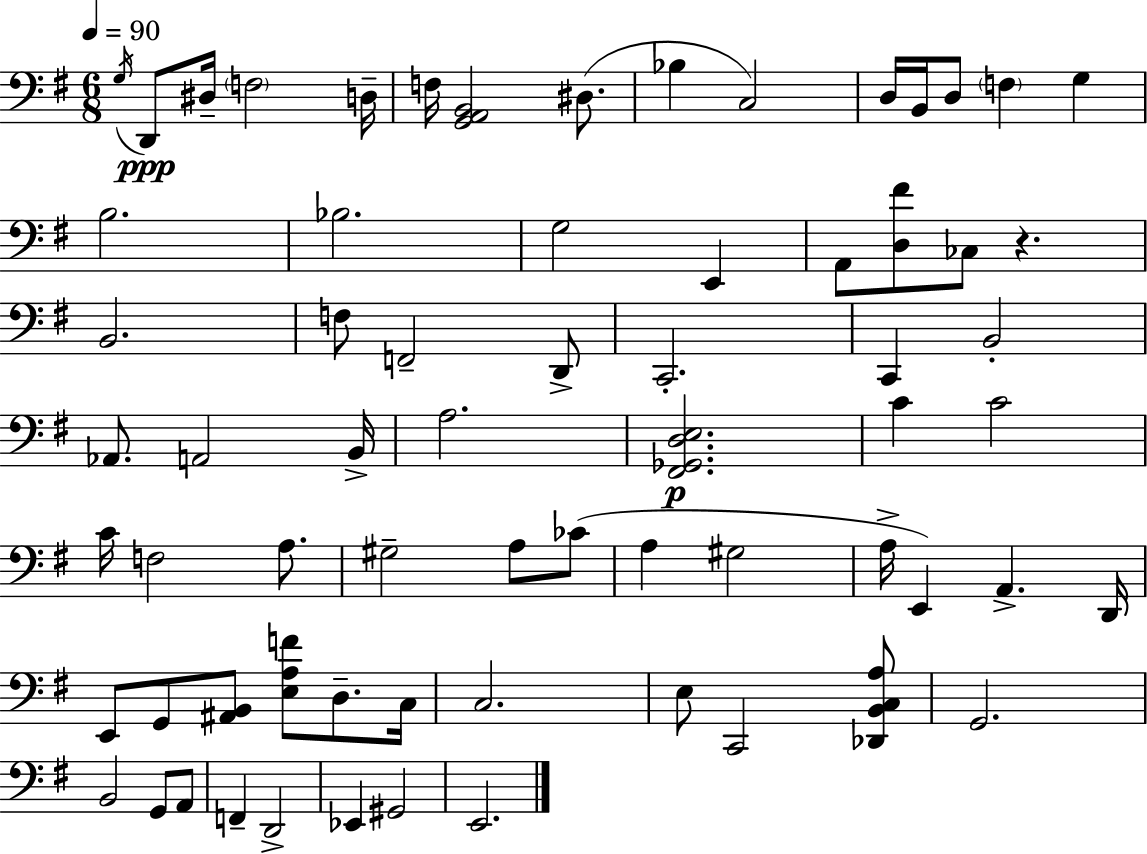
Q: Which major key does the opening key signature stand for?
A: G major